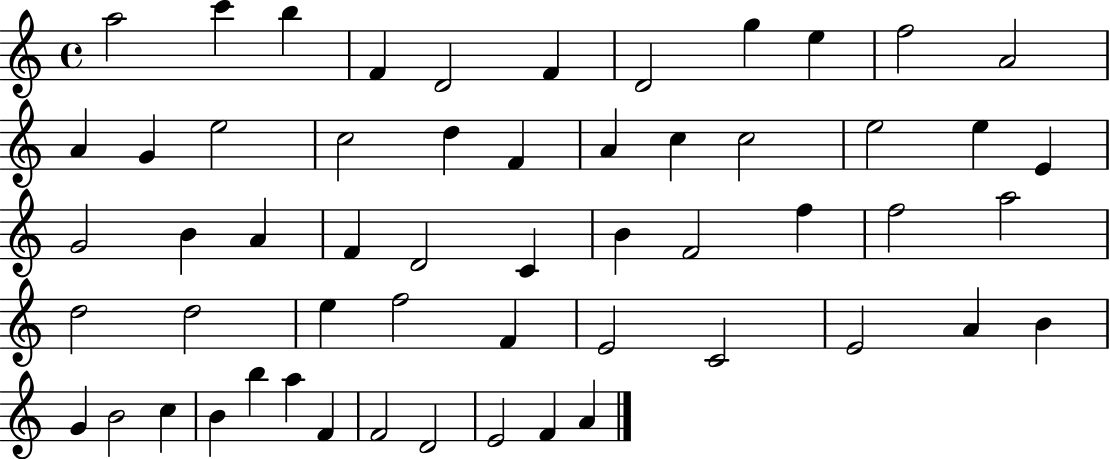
A5/h C6/q B5/q F4/q D4/h F4/q D4/h G5/q E5/q F5/h A4/h A4/q G4/q E5/h C5/h D5/q F4/q A4/q C5/q C5/h E5/h E5/q E4/q G4/h B4/q A4/q F4/q D4/h C4/q B4/q F4/h F5/q F5/h A5/h D5/h D5/h E5/q F5/h F4/q E4/h C4/h E4/h A4/q B4/q G4/q B4/h C5/q B4/q B5/q A5/q F4/q F4/h D4/h E4/h F4/q A4/q